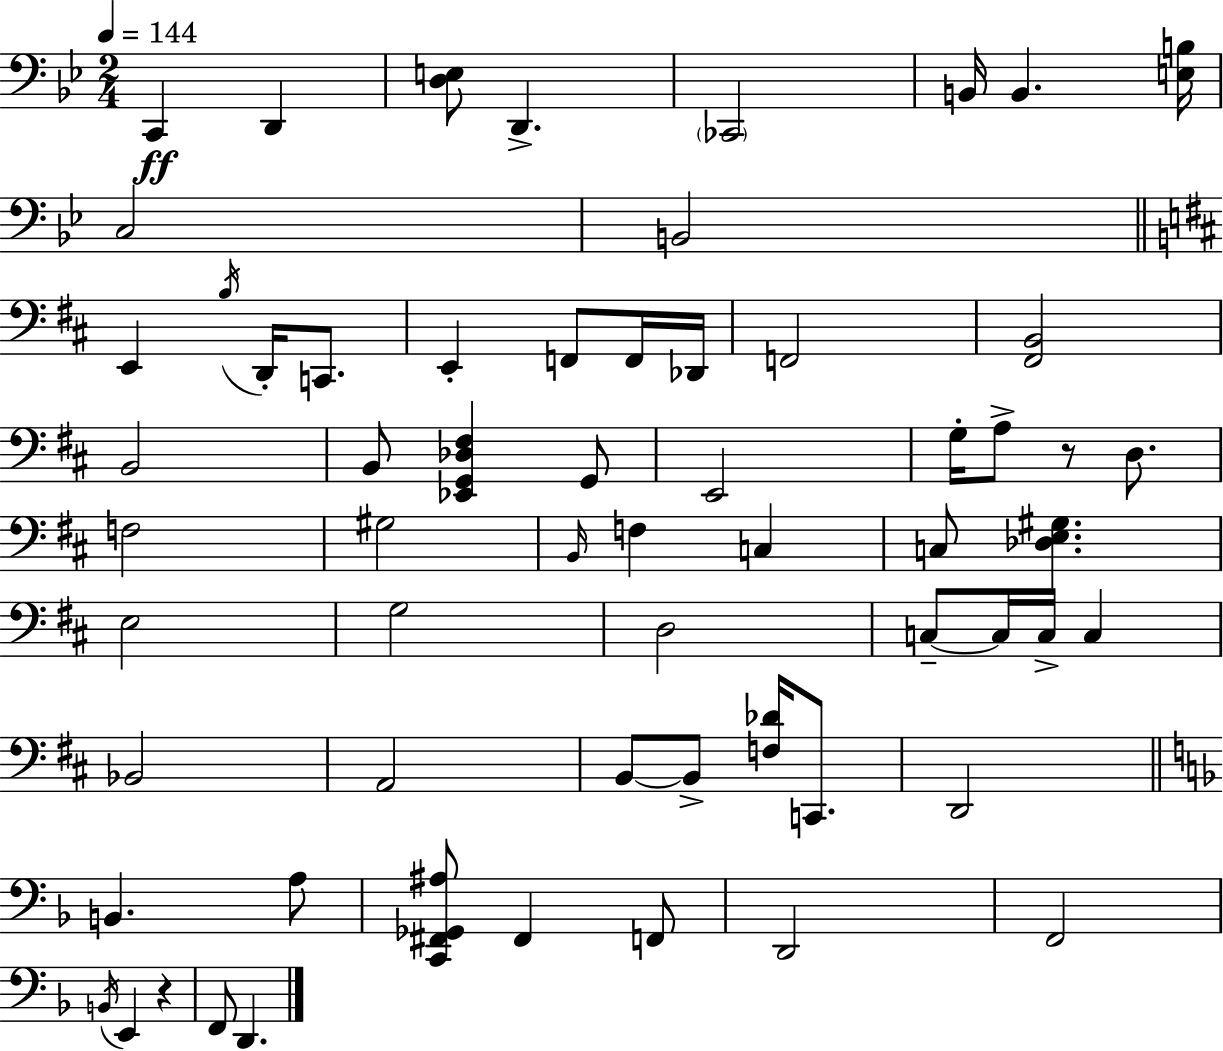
X:1
T:
M:2/4
L:1/8
Q:1/4=144
K:Gm clef=bass
!ff!C,,2 D,,2 | [D,=E,] !accent!D,,3 | _C,,4 | =B,,/2 =B,,3 [=E,=B,]/2 |
C,4 | =B,,4 ||
K:D clef=bass
E,,2 {/B,/2} .D,,/2 =C,,3/2 | .E,,2 =F,, =F,,/2 _D,,/2 | =F,,4 | [F,,B,,]4 |
B,,4 | B,, [_E,,G,,_D,F,]2 G,, | E,,4 | .G,/2 !accent!A, z D,3/2 |
=F,4 | ^G,4 | {B,,/2} =F,2 =C,2 | =C, [_D,E,^G,]3 |
E,4 | G,4 | D,4 | !tenuto!=C,- =C,/2 !accent!=C,/2 =C,2 |
_B,,4 | A,,4 | B,,- !accent!B,, [=F,_D]/2 =C,,3/2 | D,,4 ||
K:F clef=bass
=B,,3 A, | [C,,^F,,_G,,^A,] ^F,,2 =F,, | D,,4 | F,,4 |
{/=B,,/2} E,,2 z2 | F,, D,,3 |]